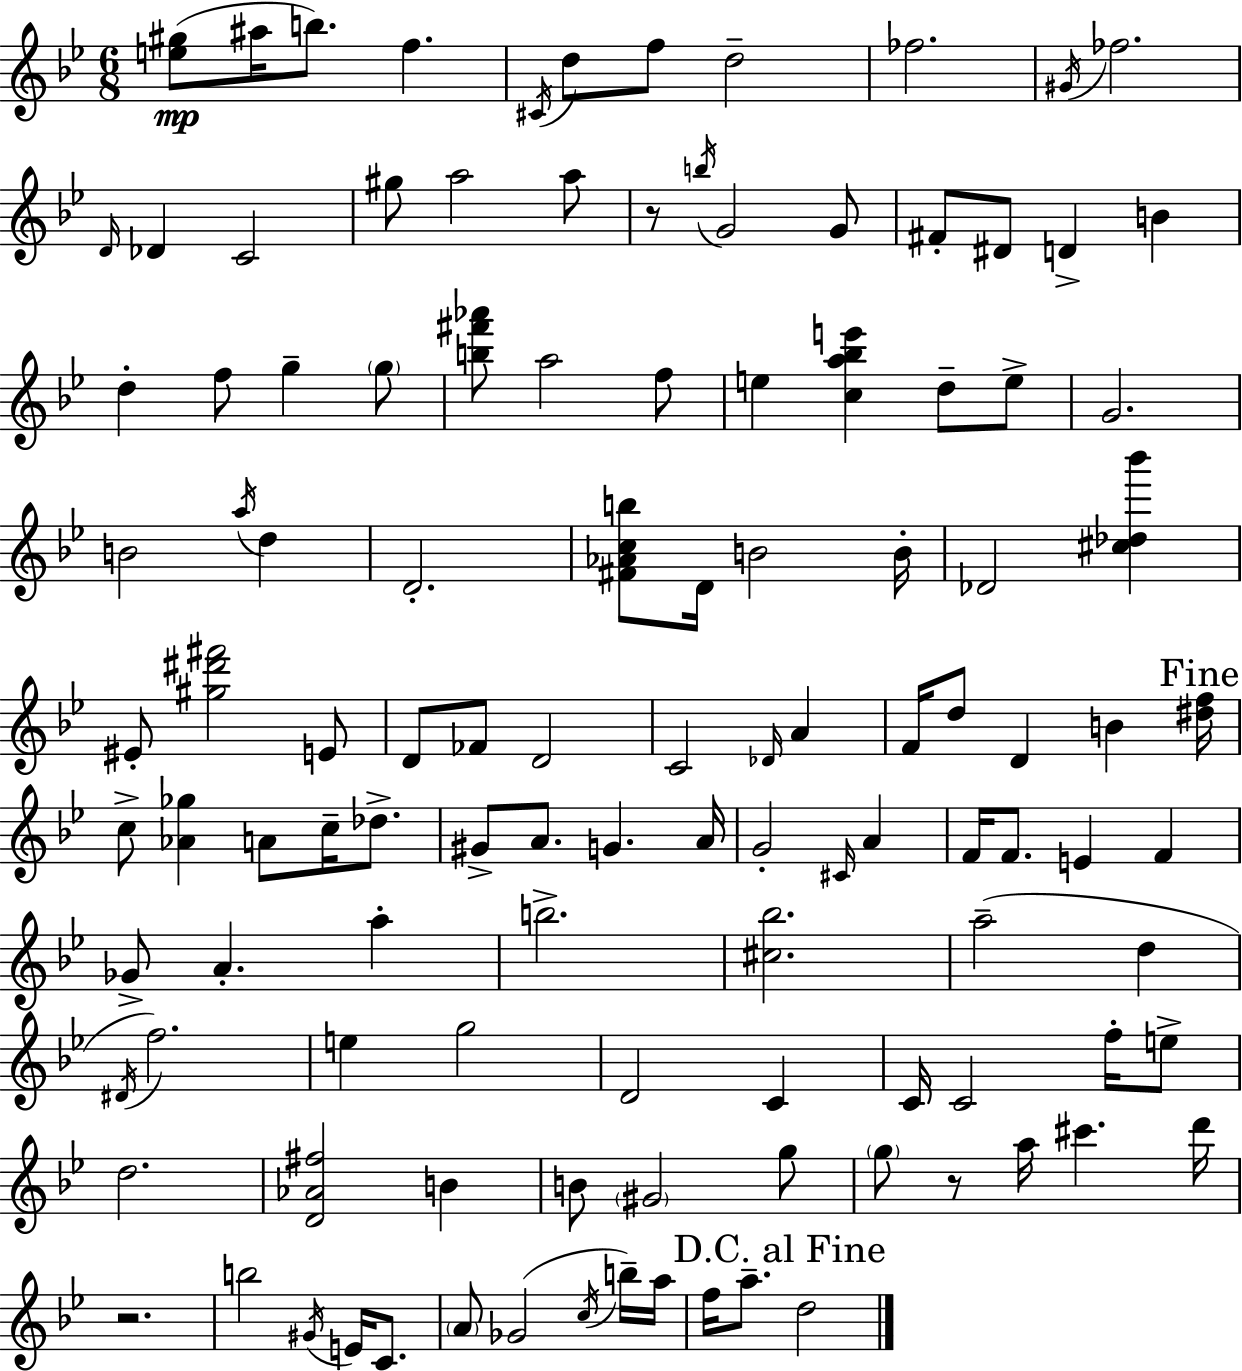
[E5,G#5]/e A#5/s B5/e. F5/q. {C#4/s} D5/e F5/e D5/h Fb5/h. {G#4/s} Fb5/h. {D4/s} Db4/q C4/h G#5/e A5/h A5/e R/e {B5/s} G4/h G4/e F#4/e D#4/e D4/q B4/q D5/q F5/e G5/q G5/e [B5,F#6,Ab6]/e A5/h F5/e E5/q [C5,A5,Bb5,E6]/q D5/e E5/e G4/h. B4/h {A5/s} D5/q D4/h. [F#4,Ab4,C5,B5]/e D4/s B4/h B4/s Db4/h [C#5,Db5,Bb6]/q E#4/e [G#5,D#6,F#6]/h E4/e D4/e Fb4/e D4/h C4/h {Db4/s} A4/q F4/s D5/e D4/q B4/q [D#5,F5]/s C5/e [Ab4,Gb5]/q A4/e C5/s Db5/e. G#4/e A4/e. G4/q. A4/s G4/h {C#4/s} A4/q F4/s F4/e. E4/q F4/q Gb4/e A4/q. A5/q B5/h. [C#5,Bb5]/h. A5/h D5/q {D#4/s} F5/h. E5/q G5/h D4/h C4/q C4/s C4/h F5/s E5/e D5/h. [D4,Ab4,F#5]/h B4/q B4/e G#4/h G5/e G5/e R/e A5/s C#6/q. D6/s R/h. B5/h {G#4/s} E4/s C4/e. A4/e Gb4/h {C5/s} B5/s A5/s F5/s A5/e. D5/h